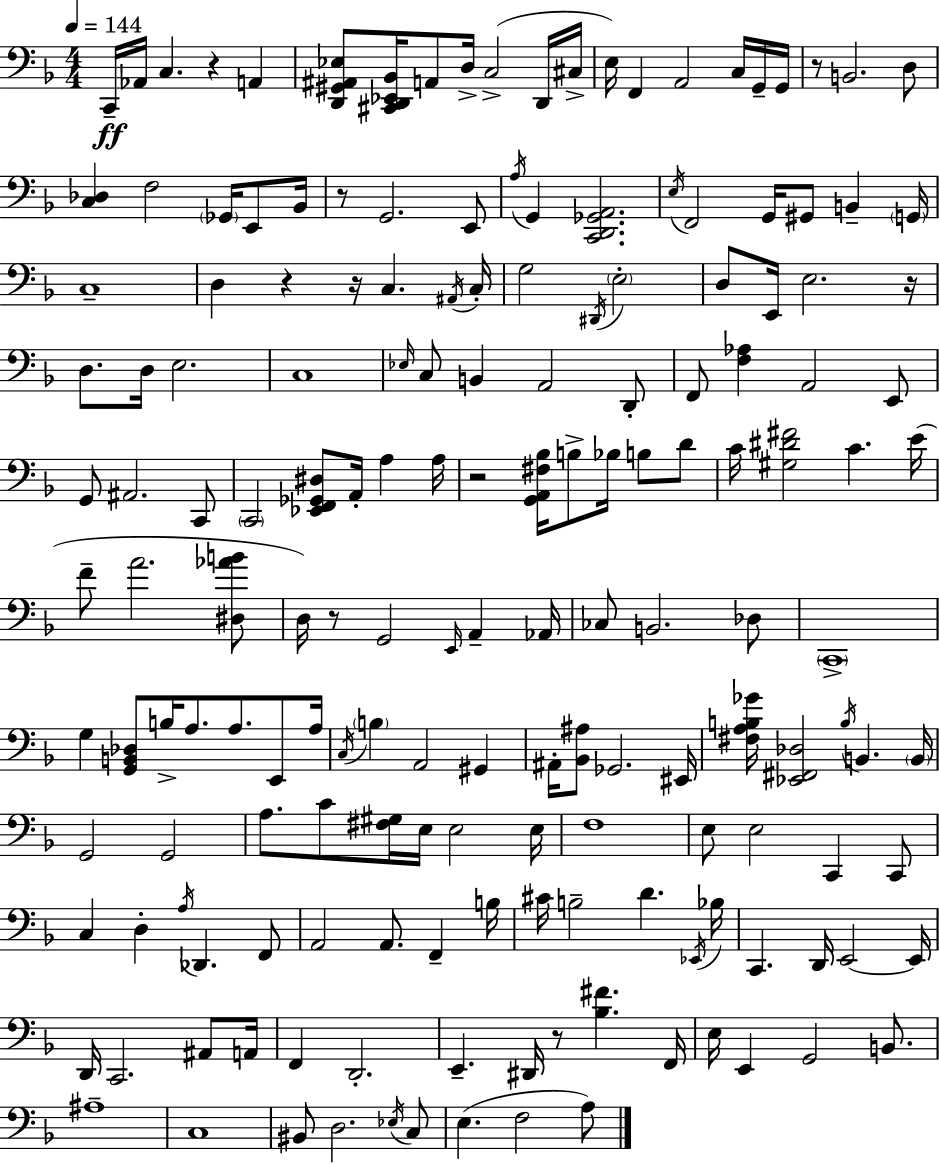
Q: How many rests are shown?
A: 9